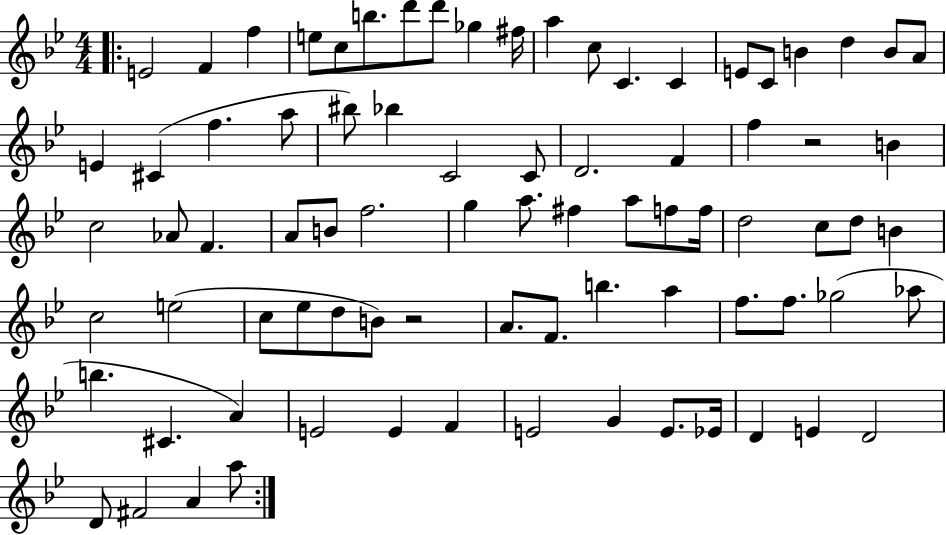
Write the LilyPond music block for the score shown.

{
  \clef treble
  \numericTimeSignature
  \time 4/4
  \key bes \major
  \repeat volta 2 { \bar ".|:" e'2 f'4 f''4 | e''8 c''8 b''8. d'''8 d'''8 ges''4 fis''16 | a''4 c''8 c'4. c'4 | e'8 c'8 b'4 d''4 b'8 a'8 | \break e'4 cis'4( f''4. a''8 | bis''8) bes''4 c'2 c'8 | d'2. f'4 | f''4 r2 b'4 | \break c''2 aes'8 f'4. | a'8 b'8 f''2. | g''4 a''8. fis''4 a''8 f''8 f''16 | d''2 c''8 d''8 b'4 | \break c''2 e''2( | c''8 ees''8 d''8 b'8) r2 | a'8. f'8. b''4. a''4 | f''8. f''8. ges''2( aes''8 | \break b''4. cis'4. a'4) | e'2 e'4 f'4 | e'2 g'4 e'8. ees'16 | d'4 e'4 d'2 | \break d'8 fis'2 a'4 a''8 | }
}